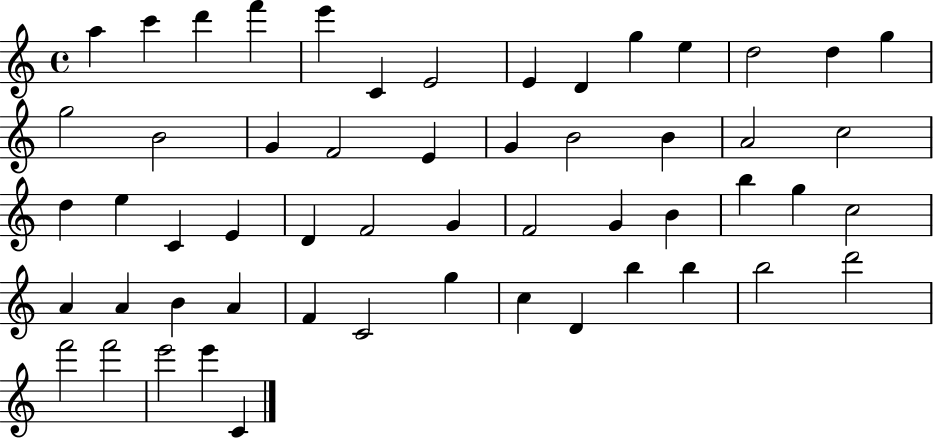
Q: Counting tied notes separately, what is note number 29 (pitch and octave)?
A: D4